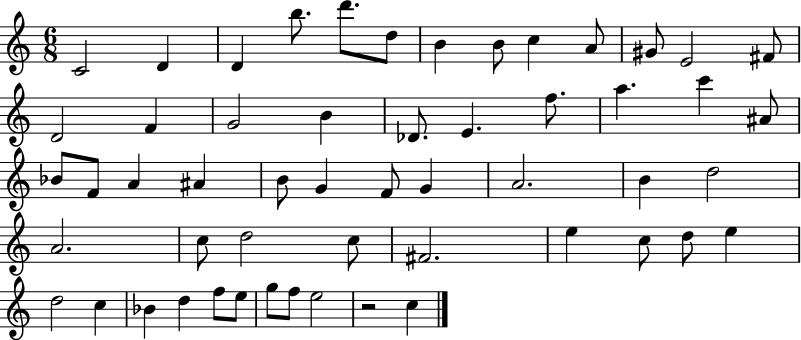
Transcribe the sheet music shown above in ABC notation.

X:1
T:
M:6/8
L:1/8
K:C
C4 D2 | D2 b3/2 d'3/2 d | B2 B c2 A | ^G E4 ^F |
D4 F2 | G4 B2 | _D3/2 E3 f3/2 | a3 c'2 ^A |
_B F A2 ^A2 | B G2 F G2 | A6 | B2 d4 |
A6 | c d4 c | ^F6 | e2 c d e2 |
d4 c2 | _B2 d2 f e | g f e4 | z4 c2 |]